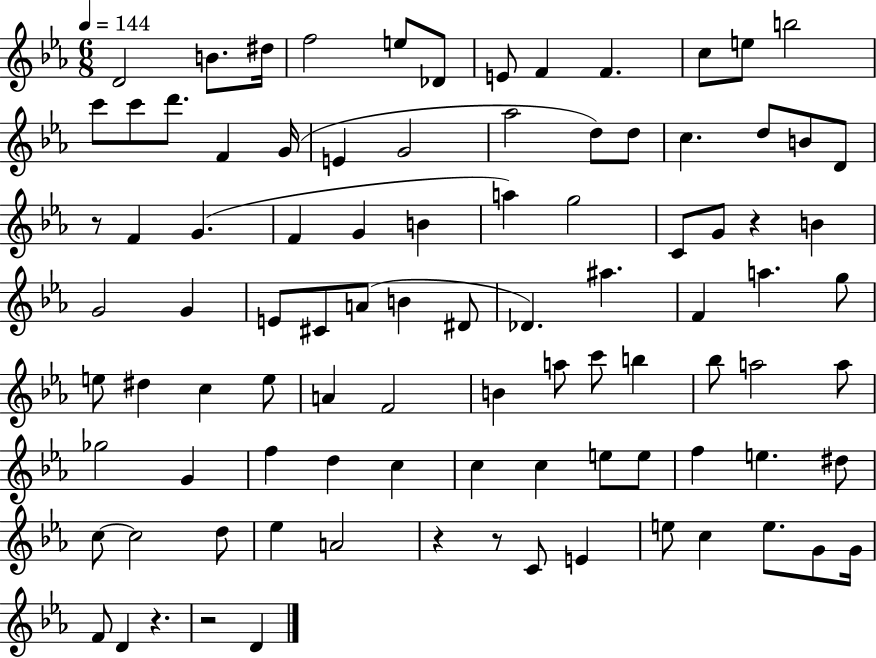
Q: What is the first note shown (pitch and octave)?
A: D4